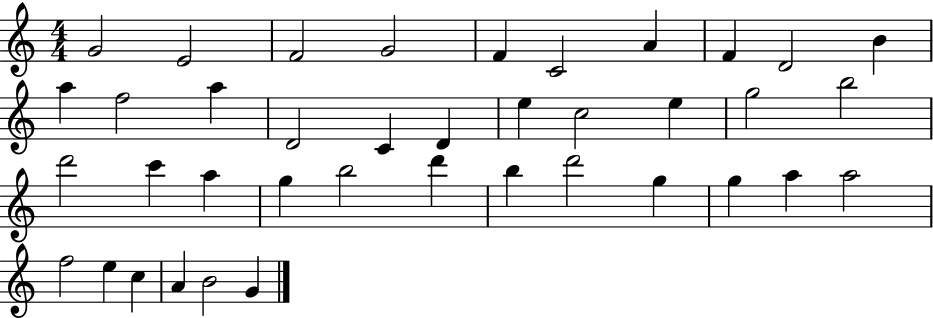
X:1
T:
M:4/4
L:1/8
K:C
G4 E4 | F4 G4 | F2 C4 A2 | F2 D4 B2 |
a2 f4 a2 | D4 C2 D2 | e2 c4 e2 | g4 b4 |
d'4 c'2 a2 | g2 b4 d'2 | b2 d'4 g2 | g2 a2 a4 |
f4 e2 c2 | A2 B4 G2 |]